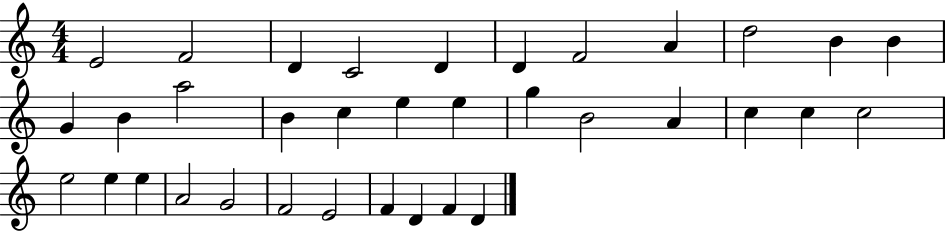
{
  \clef treble
  \numericTimeSignature
  \time 4/4
  \key c \major
  e'2 f'2 | d'4 c'2 d'4 | d'4 f'2 a'4 | d''2 b'4 b'4 | \break g'4 b'4 a''2 | b'4 c''4 e''4 e''4 | g''4 b'2 a'4 | c''4 c''4 c''2 | \break e''2 e''4 e''4 | a'2 g'2 | f'2 e'2 | f'4 d'4 f'4 d'4 | \break \bar "|."
}